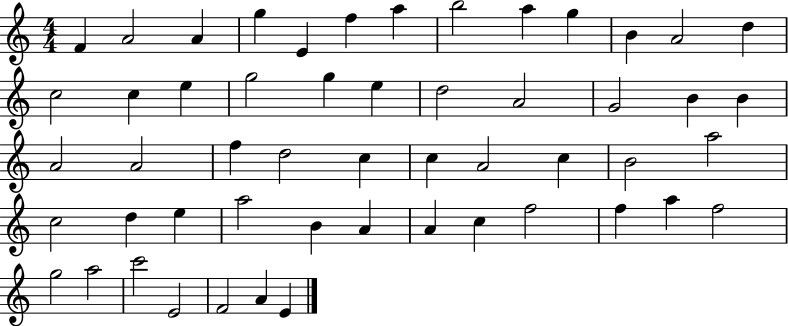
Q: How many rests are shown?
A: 0